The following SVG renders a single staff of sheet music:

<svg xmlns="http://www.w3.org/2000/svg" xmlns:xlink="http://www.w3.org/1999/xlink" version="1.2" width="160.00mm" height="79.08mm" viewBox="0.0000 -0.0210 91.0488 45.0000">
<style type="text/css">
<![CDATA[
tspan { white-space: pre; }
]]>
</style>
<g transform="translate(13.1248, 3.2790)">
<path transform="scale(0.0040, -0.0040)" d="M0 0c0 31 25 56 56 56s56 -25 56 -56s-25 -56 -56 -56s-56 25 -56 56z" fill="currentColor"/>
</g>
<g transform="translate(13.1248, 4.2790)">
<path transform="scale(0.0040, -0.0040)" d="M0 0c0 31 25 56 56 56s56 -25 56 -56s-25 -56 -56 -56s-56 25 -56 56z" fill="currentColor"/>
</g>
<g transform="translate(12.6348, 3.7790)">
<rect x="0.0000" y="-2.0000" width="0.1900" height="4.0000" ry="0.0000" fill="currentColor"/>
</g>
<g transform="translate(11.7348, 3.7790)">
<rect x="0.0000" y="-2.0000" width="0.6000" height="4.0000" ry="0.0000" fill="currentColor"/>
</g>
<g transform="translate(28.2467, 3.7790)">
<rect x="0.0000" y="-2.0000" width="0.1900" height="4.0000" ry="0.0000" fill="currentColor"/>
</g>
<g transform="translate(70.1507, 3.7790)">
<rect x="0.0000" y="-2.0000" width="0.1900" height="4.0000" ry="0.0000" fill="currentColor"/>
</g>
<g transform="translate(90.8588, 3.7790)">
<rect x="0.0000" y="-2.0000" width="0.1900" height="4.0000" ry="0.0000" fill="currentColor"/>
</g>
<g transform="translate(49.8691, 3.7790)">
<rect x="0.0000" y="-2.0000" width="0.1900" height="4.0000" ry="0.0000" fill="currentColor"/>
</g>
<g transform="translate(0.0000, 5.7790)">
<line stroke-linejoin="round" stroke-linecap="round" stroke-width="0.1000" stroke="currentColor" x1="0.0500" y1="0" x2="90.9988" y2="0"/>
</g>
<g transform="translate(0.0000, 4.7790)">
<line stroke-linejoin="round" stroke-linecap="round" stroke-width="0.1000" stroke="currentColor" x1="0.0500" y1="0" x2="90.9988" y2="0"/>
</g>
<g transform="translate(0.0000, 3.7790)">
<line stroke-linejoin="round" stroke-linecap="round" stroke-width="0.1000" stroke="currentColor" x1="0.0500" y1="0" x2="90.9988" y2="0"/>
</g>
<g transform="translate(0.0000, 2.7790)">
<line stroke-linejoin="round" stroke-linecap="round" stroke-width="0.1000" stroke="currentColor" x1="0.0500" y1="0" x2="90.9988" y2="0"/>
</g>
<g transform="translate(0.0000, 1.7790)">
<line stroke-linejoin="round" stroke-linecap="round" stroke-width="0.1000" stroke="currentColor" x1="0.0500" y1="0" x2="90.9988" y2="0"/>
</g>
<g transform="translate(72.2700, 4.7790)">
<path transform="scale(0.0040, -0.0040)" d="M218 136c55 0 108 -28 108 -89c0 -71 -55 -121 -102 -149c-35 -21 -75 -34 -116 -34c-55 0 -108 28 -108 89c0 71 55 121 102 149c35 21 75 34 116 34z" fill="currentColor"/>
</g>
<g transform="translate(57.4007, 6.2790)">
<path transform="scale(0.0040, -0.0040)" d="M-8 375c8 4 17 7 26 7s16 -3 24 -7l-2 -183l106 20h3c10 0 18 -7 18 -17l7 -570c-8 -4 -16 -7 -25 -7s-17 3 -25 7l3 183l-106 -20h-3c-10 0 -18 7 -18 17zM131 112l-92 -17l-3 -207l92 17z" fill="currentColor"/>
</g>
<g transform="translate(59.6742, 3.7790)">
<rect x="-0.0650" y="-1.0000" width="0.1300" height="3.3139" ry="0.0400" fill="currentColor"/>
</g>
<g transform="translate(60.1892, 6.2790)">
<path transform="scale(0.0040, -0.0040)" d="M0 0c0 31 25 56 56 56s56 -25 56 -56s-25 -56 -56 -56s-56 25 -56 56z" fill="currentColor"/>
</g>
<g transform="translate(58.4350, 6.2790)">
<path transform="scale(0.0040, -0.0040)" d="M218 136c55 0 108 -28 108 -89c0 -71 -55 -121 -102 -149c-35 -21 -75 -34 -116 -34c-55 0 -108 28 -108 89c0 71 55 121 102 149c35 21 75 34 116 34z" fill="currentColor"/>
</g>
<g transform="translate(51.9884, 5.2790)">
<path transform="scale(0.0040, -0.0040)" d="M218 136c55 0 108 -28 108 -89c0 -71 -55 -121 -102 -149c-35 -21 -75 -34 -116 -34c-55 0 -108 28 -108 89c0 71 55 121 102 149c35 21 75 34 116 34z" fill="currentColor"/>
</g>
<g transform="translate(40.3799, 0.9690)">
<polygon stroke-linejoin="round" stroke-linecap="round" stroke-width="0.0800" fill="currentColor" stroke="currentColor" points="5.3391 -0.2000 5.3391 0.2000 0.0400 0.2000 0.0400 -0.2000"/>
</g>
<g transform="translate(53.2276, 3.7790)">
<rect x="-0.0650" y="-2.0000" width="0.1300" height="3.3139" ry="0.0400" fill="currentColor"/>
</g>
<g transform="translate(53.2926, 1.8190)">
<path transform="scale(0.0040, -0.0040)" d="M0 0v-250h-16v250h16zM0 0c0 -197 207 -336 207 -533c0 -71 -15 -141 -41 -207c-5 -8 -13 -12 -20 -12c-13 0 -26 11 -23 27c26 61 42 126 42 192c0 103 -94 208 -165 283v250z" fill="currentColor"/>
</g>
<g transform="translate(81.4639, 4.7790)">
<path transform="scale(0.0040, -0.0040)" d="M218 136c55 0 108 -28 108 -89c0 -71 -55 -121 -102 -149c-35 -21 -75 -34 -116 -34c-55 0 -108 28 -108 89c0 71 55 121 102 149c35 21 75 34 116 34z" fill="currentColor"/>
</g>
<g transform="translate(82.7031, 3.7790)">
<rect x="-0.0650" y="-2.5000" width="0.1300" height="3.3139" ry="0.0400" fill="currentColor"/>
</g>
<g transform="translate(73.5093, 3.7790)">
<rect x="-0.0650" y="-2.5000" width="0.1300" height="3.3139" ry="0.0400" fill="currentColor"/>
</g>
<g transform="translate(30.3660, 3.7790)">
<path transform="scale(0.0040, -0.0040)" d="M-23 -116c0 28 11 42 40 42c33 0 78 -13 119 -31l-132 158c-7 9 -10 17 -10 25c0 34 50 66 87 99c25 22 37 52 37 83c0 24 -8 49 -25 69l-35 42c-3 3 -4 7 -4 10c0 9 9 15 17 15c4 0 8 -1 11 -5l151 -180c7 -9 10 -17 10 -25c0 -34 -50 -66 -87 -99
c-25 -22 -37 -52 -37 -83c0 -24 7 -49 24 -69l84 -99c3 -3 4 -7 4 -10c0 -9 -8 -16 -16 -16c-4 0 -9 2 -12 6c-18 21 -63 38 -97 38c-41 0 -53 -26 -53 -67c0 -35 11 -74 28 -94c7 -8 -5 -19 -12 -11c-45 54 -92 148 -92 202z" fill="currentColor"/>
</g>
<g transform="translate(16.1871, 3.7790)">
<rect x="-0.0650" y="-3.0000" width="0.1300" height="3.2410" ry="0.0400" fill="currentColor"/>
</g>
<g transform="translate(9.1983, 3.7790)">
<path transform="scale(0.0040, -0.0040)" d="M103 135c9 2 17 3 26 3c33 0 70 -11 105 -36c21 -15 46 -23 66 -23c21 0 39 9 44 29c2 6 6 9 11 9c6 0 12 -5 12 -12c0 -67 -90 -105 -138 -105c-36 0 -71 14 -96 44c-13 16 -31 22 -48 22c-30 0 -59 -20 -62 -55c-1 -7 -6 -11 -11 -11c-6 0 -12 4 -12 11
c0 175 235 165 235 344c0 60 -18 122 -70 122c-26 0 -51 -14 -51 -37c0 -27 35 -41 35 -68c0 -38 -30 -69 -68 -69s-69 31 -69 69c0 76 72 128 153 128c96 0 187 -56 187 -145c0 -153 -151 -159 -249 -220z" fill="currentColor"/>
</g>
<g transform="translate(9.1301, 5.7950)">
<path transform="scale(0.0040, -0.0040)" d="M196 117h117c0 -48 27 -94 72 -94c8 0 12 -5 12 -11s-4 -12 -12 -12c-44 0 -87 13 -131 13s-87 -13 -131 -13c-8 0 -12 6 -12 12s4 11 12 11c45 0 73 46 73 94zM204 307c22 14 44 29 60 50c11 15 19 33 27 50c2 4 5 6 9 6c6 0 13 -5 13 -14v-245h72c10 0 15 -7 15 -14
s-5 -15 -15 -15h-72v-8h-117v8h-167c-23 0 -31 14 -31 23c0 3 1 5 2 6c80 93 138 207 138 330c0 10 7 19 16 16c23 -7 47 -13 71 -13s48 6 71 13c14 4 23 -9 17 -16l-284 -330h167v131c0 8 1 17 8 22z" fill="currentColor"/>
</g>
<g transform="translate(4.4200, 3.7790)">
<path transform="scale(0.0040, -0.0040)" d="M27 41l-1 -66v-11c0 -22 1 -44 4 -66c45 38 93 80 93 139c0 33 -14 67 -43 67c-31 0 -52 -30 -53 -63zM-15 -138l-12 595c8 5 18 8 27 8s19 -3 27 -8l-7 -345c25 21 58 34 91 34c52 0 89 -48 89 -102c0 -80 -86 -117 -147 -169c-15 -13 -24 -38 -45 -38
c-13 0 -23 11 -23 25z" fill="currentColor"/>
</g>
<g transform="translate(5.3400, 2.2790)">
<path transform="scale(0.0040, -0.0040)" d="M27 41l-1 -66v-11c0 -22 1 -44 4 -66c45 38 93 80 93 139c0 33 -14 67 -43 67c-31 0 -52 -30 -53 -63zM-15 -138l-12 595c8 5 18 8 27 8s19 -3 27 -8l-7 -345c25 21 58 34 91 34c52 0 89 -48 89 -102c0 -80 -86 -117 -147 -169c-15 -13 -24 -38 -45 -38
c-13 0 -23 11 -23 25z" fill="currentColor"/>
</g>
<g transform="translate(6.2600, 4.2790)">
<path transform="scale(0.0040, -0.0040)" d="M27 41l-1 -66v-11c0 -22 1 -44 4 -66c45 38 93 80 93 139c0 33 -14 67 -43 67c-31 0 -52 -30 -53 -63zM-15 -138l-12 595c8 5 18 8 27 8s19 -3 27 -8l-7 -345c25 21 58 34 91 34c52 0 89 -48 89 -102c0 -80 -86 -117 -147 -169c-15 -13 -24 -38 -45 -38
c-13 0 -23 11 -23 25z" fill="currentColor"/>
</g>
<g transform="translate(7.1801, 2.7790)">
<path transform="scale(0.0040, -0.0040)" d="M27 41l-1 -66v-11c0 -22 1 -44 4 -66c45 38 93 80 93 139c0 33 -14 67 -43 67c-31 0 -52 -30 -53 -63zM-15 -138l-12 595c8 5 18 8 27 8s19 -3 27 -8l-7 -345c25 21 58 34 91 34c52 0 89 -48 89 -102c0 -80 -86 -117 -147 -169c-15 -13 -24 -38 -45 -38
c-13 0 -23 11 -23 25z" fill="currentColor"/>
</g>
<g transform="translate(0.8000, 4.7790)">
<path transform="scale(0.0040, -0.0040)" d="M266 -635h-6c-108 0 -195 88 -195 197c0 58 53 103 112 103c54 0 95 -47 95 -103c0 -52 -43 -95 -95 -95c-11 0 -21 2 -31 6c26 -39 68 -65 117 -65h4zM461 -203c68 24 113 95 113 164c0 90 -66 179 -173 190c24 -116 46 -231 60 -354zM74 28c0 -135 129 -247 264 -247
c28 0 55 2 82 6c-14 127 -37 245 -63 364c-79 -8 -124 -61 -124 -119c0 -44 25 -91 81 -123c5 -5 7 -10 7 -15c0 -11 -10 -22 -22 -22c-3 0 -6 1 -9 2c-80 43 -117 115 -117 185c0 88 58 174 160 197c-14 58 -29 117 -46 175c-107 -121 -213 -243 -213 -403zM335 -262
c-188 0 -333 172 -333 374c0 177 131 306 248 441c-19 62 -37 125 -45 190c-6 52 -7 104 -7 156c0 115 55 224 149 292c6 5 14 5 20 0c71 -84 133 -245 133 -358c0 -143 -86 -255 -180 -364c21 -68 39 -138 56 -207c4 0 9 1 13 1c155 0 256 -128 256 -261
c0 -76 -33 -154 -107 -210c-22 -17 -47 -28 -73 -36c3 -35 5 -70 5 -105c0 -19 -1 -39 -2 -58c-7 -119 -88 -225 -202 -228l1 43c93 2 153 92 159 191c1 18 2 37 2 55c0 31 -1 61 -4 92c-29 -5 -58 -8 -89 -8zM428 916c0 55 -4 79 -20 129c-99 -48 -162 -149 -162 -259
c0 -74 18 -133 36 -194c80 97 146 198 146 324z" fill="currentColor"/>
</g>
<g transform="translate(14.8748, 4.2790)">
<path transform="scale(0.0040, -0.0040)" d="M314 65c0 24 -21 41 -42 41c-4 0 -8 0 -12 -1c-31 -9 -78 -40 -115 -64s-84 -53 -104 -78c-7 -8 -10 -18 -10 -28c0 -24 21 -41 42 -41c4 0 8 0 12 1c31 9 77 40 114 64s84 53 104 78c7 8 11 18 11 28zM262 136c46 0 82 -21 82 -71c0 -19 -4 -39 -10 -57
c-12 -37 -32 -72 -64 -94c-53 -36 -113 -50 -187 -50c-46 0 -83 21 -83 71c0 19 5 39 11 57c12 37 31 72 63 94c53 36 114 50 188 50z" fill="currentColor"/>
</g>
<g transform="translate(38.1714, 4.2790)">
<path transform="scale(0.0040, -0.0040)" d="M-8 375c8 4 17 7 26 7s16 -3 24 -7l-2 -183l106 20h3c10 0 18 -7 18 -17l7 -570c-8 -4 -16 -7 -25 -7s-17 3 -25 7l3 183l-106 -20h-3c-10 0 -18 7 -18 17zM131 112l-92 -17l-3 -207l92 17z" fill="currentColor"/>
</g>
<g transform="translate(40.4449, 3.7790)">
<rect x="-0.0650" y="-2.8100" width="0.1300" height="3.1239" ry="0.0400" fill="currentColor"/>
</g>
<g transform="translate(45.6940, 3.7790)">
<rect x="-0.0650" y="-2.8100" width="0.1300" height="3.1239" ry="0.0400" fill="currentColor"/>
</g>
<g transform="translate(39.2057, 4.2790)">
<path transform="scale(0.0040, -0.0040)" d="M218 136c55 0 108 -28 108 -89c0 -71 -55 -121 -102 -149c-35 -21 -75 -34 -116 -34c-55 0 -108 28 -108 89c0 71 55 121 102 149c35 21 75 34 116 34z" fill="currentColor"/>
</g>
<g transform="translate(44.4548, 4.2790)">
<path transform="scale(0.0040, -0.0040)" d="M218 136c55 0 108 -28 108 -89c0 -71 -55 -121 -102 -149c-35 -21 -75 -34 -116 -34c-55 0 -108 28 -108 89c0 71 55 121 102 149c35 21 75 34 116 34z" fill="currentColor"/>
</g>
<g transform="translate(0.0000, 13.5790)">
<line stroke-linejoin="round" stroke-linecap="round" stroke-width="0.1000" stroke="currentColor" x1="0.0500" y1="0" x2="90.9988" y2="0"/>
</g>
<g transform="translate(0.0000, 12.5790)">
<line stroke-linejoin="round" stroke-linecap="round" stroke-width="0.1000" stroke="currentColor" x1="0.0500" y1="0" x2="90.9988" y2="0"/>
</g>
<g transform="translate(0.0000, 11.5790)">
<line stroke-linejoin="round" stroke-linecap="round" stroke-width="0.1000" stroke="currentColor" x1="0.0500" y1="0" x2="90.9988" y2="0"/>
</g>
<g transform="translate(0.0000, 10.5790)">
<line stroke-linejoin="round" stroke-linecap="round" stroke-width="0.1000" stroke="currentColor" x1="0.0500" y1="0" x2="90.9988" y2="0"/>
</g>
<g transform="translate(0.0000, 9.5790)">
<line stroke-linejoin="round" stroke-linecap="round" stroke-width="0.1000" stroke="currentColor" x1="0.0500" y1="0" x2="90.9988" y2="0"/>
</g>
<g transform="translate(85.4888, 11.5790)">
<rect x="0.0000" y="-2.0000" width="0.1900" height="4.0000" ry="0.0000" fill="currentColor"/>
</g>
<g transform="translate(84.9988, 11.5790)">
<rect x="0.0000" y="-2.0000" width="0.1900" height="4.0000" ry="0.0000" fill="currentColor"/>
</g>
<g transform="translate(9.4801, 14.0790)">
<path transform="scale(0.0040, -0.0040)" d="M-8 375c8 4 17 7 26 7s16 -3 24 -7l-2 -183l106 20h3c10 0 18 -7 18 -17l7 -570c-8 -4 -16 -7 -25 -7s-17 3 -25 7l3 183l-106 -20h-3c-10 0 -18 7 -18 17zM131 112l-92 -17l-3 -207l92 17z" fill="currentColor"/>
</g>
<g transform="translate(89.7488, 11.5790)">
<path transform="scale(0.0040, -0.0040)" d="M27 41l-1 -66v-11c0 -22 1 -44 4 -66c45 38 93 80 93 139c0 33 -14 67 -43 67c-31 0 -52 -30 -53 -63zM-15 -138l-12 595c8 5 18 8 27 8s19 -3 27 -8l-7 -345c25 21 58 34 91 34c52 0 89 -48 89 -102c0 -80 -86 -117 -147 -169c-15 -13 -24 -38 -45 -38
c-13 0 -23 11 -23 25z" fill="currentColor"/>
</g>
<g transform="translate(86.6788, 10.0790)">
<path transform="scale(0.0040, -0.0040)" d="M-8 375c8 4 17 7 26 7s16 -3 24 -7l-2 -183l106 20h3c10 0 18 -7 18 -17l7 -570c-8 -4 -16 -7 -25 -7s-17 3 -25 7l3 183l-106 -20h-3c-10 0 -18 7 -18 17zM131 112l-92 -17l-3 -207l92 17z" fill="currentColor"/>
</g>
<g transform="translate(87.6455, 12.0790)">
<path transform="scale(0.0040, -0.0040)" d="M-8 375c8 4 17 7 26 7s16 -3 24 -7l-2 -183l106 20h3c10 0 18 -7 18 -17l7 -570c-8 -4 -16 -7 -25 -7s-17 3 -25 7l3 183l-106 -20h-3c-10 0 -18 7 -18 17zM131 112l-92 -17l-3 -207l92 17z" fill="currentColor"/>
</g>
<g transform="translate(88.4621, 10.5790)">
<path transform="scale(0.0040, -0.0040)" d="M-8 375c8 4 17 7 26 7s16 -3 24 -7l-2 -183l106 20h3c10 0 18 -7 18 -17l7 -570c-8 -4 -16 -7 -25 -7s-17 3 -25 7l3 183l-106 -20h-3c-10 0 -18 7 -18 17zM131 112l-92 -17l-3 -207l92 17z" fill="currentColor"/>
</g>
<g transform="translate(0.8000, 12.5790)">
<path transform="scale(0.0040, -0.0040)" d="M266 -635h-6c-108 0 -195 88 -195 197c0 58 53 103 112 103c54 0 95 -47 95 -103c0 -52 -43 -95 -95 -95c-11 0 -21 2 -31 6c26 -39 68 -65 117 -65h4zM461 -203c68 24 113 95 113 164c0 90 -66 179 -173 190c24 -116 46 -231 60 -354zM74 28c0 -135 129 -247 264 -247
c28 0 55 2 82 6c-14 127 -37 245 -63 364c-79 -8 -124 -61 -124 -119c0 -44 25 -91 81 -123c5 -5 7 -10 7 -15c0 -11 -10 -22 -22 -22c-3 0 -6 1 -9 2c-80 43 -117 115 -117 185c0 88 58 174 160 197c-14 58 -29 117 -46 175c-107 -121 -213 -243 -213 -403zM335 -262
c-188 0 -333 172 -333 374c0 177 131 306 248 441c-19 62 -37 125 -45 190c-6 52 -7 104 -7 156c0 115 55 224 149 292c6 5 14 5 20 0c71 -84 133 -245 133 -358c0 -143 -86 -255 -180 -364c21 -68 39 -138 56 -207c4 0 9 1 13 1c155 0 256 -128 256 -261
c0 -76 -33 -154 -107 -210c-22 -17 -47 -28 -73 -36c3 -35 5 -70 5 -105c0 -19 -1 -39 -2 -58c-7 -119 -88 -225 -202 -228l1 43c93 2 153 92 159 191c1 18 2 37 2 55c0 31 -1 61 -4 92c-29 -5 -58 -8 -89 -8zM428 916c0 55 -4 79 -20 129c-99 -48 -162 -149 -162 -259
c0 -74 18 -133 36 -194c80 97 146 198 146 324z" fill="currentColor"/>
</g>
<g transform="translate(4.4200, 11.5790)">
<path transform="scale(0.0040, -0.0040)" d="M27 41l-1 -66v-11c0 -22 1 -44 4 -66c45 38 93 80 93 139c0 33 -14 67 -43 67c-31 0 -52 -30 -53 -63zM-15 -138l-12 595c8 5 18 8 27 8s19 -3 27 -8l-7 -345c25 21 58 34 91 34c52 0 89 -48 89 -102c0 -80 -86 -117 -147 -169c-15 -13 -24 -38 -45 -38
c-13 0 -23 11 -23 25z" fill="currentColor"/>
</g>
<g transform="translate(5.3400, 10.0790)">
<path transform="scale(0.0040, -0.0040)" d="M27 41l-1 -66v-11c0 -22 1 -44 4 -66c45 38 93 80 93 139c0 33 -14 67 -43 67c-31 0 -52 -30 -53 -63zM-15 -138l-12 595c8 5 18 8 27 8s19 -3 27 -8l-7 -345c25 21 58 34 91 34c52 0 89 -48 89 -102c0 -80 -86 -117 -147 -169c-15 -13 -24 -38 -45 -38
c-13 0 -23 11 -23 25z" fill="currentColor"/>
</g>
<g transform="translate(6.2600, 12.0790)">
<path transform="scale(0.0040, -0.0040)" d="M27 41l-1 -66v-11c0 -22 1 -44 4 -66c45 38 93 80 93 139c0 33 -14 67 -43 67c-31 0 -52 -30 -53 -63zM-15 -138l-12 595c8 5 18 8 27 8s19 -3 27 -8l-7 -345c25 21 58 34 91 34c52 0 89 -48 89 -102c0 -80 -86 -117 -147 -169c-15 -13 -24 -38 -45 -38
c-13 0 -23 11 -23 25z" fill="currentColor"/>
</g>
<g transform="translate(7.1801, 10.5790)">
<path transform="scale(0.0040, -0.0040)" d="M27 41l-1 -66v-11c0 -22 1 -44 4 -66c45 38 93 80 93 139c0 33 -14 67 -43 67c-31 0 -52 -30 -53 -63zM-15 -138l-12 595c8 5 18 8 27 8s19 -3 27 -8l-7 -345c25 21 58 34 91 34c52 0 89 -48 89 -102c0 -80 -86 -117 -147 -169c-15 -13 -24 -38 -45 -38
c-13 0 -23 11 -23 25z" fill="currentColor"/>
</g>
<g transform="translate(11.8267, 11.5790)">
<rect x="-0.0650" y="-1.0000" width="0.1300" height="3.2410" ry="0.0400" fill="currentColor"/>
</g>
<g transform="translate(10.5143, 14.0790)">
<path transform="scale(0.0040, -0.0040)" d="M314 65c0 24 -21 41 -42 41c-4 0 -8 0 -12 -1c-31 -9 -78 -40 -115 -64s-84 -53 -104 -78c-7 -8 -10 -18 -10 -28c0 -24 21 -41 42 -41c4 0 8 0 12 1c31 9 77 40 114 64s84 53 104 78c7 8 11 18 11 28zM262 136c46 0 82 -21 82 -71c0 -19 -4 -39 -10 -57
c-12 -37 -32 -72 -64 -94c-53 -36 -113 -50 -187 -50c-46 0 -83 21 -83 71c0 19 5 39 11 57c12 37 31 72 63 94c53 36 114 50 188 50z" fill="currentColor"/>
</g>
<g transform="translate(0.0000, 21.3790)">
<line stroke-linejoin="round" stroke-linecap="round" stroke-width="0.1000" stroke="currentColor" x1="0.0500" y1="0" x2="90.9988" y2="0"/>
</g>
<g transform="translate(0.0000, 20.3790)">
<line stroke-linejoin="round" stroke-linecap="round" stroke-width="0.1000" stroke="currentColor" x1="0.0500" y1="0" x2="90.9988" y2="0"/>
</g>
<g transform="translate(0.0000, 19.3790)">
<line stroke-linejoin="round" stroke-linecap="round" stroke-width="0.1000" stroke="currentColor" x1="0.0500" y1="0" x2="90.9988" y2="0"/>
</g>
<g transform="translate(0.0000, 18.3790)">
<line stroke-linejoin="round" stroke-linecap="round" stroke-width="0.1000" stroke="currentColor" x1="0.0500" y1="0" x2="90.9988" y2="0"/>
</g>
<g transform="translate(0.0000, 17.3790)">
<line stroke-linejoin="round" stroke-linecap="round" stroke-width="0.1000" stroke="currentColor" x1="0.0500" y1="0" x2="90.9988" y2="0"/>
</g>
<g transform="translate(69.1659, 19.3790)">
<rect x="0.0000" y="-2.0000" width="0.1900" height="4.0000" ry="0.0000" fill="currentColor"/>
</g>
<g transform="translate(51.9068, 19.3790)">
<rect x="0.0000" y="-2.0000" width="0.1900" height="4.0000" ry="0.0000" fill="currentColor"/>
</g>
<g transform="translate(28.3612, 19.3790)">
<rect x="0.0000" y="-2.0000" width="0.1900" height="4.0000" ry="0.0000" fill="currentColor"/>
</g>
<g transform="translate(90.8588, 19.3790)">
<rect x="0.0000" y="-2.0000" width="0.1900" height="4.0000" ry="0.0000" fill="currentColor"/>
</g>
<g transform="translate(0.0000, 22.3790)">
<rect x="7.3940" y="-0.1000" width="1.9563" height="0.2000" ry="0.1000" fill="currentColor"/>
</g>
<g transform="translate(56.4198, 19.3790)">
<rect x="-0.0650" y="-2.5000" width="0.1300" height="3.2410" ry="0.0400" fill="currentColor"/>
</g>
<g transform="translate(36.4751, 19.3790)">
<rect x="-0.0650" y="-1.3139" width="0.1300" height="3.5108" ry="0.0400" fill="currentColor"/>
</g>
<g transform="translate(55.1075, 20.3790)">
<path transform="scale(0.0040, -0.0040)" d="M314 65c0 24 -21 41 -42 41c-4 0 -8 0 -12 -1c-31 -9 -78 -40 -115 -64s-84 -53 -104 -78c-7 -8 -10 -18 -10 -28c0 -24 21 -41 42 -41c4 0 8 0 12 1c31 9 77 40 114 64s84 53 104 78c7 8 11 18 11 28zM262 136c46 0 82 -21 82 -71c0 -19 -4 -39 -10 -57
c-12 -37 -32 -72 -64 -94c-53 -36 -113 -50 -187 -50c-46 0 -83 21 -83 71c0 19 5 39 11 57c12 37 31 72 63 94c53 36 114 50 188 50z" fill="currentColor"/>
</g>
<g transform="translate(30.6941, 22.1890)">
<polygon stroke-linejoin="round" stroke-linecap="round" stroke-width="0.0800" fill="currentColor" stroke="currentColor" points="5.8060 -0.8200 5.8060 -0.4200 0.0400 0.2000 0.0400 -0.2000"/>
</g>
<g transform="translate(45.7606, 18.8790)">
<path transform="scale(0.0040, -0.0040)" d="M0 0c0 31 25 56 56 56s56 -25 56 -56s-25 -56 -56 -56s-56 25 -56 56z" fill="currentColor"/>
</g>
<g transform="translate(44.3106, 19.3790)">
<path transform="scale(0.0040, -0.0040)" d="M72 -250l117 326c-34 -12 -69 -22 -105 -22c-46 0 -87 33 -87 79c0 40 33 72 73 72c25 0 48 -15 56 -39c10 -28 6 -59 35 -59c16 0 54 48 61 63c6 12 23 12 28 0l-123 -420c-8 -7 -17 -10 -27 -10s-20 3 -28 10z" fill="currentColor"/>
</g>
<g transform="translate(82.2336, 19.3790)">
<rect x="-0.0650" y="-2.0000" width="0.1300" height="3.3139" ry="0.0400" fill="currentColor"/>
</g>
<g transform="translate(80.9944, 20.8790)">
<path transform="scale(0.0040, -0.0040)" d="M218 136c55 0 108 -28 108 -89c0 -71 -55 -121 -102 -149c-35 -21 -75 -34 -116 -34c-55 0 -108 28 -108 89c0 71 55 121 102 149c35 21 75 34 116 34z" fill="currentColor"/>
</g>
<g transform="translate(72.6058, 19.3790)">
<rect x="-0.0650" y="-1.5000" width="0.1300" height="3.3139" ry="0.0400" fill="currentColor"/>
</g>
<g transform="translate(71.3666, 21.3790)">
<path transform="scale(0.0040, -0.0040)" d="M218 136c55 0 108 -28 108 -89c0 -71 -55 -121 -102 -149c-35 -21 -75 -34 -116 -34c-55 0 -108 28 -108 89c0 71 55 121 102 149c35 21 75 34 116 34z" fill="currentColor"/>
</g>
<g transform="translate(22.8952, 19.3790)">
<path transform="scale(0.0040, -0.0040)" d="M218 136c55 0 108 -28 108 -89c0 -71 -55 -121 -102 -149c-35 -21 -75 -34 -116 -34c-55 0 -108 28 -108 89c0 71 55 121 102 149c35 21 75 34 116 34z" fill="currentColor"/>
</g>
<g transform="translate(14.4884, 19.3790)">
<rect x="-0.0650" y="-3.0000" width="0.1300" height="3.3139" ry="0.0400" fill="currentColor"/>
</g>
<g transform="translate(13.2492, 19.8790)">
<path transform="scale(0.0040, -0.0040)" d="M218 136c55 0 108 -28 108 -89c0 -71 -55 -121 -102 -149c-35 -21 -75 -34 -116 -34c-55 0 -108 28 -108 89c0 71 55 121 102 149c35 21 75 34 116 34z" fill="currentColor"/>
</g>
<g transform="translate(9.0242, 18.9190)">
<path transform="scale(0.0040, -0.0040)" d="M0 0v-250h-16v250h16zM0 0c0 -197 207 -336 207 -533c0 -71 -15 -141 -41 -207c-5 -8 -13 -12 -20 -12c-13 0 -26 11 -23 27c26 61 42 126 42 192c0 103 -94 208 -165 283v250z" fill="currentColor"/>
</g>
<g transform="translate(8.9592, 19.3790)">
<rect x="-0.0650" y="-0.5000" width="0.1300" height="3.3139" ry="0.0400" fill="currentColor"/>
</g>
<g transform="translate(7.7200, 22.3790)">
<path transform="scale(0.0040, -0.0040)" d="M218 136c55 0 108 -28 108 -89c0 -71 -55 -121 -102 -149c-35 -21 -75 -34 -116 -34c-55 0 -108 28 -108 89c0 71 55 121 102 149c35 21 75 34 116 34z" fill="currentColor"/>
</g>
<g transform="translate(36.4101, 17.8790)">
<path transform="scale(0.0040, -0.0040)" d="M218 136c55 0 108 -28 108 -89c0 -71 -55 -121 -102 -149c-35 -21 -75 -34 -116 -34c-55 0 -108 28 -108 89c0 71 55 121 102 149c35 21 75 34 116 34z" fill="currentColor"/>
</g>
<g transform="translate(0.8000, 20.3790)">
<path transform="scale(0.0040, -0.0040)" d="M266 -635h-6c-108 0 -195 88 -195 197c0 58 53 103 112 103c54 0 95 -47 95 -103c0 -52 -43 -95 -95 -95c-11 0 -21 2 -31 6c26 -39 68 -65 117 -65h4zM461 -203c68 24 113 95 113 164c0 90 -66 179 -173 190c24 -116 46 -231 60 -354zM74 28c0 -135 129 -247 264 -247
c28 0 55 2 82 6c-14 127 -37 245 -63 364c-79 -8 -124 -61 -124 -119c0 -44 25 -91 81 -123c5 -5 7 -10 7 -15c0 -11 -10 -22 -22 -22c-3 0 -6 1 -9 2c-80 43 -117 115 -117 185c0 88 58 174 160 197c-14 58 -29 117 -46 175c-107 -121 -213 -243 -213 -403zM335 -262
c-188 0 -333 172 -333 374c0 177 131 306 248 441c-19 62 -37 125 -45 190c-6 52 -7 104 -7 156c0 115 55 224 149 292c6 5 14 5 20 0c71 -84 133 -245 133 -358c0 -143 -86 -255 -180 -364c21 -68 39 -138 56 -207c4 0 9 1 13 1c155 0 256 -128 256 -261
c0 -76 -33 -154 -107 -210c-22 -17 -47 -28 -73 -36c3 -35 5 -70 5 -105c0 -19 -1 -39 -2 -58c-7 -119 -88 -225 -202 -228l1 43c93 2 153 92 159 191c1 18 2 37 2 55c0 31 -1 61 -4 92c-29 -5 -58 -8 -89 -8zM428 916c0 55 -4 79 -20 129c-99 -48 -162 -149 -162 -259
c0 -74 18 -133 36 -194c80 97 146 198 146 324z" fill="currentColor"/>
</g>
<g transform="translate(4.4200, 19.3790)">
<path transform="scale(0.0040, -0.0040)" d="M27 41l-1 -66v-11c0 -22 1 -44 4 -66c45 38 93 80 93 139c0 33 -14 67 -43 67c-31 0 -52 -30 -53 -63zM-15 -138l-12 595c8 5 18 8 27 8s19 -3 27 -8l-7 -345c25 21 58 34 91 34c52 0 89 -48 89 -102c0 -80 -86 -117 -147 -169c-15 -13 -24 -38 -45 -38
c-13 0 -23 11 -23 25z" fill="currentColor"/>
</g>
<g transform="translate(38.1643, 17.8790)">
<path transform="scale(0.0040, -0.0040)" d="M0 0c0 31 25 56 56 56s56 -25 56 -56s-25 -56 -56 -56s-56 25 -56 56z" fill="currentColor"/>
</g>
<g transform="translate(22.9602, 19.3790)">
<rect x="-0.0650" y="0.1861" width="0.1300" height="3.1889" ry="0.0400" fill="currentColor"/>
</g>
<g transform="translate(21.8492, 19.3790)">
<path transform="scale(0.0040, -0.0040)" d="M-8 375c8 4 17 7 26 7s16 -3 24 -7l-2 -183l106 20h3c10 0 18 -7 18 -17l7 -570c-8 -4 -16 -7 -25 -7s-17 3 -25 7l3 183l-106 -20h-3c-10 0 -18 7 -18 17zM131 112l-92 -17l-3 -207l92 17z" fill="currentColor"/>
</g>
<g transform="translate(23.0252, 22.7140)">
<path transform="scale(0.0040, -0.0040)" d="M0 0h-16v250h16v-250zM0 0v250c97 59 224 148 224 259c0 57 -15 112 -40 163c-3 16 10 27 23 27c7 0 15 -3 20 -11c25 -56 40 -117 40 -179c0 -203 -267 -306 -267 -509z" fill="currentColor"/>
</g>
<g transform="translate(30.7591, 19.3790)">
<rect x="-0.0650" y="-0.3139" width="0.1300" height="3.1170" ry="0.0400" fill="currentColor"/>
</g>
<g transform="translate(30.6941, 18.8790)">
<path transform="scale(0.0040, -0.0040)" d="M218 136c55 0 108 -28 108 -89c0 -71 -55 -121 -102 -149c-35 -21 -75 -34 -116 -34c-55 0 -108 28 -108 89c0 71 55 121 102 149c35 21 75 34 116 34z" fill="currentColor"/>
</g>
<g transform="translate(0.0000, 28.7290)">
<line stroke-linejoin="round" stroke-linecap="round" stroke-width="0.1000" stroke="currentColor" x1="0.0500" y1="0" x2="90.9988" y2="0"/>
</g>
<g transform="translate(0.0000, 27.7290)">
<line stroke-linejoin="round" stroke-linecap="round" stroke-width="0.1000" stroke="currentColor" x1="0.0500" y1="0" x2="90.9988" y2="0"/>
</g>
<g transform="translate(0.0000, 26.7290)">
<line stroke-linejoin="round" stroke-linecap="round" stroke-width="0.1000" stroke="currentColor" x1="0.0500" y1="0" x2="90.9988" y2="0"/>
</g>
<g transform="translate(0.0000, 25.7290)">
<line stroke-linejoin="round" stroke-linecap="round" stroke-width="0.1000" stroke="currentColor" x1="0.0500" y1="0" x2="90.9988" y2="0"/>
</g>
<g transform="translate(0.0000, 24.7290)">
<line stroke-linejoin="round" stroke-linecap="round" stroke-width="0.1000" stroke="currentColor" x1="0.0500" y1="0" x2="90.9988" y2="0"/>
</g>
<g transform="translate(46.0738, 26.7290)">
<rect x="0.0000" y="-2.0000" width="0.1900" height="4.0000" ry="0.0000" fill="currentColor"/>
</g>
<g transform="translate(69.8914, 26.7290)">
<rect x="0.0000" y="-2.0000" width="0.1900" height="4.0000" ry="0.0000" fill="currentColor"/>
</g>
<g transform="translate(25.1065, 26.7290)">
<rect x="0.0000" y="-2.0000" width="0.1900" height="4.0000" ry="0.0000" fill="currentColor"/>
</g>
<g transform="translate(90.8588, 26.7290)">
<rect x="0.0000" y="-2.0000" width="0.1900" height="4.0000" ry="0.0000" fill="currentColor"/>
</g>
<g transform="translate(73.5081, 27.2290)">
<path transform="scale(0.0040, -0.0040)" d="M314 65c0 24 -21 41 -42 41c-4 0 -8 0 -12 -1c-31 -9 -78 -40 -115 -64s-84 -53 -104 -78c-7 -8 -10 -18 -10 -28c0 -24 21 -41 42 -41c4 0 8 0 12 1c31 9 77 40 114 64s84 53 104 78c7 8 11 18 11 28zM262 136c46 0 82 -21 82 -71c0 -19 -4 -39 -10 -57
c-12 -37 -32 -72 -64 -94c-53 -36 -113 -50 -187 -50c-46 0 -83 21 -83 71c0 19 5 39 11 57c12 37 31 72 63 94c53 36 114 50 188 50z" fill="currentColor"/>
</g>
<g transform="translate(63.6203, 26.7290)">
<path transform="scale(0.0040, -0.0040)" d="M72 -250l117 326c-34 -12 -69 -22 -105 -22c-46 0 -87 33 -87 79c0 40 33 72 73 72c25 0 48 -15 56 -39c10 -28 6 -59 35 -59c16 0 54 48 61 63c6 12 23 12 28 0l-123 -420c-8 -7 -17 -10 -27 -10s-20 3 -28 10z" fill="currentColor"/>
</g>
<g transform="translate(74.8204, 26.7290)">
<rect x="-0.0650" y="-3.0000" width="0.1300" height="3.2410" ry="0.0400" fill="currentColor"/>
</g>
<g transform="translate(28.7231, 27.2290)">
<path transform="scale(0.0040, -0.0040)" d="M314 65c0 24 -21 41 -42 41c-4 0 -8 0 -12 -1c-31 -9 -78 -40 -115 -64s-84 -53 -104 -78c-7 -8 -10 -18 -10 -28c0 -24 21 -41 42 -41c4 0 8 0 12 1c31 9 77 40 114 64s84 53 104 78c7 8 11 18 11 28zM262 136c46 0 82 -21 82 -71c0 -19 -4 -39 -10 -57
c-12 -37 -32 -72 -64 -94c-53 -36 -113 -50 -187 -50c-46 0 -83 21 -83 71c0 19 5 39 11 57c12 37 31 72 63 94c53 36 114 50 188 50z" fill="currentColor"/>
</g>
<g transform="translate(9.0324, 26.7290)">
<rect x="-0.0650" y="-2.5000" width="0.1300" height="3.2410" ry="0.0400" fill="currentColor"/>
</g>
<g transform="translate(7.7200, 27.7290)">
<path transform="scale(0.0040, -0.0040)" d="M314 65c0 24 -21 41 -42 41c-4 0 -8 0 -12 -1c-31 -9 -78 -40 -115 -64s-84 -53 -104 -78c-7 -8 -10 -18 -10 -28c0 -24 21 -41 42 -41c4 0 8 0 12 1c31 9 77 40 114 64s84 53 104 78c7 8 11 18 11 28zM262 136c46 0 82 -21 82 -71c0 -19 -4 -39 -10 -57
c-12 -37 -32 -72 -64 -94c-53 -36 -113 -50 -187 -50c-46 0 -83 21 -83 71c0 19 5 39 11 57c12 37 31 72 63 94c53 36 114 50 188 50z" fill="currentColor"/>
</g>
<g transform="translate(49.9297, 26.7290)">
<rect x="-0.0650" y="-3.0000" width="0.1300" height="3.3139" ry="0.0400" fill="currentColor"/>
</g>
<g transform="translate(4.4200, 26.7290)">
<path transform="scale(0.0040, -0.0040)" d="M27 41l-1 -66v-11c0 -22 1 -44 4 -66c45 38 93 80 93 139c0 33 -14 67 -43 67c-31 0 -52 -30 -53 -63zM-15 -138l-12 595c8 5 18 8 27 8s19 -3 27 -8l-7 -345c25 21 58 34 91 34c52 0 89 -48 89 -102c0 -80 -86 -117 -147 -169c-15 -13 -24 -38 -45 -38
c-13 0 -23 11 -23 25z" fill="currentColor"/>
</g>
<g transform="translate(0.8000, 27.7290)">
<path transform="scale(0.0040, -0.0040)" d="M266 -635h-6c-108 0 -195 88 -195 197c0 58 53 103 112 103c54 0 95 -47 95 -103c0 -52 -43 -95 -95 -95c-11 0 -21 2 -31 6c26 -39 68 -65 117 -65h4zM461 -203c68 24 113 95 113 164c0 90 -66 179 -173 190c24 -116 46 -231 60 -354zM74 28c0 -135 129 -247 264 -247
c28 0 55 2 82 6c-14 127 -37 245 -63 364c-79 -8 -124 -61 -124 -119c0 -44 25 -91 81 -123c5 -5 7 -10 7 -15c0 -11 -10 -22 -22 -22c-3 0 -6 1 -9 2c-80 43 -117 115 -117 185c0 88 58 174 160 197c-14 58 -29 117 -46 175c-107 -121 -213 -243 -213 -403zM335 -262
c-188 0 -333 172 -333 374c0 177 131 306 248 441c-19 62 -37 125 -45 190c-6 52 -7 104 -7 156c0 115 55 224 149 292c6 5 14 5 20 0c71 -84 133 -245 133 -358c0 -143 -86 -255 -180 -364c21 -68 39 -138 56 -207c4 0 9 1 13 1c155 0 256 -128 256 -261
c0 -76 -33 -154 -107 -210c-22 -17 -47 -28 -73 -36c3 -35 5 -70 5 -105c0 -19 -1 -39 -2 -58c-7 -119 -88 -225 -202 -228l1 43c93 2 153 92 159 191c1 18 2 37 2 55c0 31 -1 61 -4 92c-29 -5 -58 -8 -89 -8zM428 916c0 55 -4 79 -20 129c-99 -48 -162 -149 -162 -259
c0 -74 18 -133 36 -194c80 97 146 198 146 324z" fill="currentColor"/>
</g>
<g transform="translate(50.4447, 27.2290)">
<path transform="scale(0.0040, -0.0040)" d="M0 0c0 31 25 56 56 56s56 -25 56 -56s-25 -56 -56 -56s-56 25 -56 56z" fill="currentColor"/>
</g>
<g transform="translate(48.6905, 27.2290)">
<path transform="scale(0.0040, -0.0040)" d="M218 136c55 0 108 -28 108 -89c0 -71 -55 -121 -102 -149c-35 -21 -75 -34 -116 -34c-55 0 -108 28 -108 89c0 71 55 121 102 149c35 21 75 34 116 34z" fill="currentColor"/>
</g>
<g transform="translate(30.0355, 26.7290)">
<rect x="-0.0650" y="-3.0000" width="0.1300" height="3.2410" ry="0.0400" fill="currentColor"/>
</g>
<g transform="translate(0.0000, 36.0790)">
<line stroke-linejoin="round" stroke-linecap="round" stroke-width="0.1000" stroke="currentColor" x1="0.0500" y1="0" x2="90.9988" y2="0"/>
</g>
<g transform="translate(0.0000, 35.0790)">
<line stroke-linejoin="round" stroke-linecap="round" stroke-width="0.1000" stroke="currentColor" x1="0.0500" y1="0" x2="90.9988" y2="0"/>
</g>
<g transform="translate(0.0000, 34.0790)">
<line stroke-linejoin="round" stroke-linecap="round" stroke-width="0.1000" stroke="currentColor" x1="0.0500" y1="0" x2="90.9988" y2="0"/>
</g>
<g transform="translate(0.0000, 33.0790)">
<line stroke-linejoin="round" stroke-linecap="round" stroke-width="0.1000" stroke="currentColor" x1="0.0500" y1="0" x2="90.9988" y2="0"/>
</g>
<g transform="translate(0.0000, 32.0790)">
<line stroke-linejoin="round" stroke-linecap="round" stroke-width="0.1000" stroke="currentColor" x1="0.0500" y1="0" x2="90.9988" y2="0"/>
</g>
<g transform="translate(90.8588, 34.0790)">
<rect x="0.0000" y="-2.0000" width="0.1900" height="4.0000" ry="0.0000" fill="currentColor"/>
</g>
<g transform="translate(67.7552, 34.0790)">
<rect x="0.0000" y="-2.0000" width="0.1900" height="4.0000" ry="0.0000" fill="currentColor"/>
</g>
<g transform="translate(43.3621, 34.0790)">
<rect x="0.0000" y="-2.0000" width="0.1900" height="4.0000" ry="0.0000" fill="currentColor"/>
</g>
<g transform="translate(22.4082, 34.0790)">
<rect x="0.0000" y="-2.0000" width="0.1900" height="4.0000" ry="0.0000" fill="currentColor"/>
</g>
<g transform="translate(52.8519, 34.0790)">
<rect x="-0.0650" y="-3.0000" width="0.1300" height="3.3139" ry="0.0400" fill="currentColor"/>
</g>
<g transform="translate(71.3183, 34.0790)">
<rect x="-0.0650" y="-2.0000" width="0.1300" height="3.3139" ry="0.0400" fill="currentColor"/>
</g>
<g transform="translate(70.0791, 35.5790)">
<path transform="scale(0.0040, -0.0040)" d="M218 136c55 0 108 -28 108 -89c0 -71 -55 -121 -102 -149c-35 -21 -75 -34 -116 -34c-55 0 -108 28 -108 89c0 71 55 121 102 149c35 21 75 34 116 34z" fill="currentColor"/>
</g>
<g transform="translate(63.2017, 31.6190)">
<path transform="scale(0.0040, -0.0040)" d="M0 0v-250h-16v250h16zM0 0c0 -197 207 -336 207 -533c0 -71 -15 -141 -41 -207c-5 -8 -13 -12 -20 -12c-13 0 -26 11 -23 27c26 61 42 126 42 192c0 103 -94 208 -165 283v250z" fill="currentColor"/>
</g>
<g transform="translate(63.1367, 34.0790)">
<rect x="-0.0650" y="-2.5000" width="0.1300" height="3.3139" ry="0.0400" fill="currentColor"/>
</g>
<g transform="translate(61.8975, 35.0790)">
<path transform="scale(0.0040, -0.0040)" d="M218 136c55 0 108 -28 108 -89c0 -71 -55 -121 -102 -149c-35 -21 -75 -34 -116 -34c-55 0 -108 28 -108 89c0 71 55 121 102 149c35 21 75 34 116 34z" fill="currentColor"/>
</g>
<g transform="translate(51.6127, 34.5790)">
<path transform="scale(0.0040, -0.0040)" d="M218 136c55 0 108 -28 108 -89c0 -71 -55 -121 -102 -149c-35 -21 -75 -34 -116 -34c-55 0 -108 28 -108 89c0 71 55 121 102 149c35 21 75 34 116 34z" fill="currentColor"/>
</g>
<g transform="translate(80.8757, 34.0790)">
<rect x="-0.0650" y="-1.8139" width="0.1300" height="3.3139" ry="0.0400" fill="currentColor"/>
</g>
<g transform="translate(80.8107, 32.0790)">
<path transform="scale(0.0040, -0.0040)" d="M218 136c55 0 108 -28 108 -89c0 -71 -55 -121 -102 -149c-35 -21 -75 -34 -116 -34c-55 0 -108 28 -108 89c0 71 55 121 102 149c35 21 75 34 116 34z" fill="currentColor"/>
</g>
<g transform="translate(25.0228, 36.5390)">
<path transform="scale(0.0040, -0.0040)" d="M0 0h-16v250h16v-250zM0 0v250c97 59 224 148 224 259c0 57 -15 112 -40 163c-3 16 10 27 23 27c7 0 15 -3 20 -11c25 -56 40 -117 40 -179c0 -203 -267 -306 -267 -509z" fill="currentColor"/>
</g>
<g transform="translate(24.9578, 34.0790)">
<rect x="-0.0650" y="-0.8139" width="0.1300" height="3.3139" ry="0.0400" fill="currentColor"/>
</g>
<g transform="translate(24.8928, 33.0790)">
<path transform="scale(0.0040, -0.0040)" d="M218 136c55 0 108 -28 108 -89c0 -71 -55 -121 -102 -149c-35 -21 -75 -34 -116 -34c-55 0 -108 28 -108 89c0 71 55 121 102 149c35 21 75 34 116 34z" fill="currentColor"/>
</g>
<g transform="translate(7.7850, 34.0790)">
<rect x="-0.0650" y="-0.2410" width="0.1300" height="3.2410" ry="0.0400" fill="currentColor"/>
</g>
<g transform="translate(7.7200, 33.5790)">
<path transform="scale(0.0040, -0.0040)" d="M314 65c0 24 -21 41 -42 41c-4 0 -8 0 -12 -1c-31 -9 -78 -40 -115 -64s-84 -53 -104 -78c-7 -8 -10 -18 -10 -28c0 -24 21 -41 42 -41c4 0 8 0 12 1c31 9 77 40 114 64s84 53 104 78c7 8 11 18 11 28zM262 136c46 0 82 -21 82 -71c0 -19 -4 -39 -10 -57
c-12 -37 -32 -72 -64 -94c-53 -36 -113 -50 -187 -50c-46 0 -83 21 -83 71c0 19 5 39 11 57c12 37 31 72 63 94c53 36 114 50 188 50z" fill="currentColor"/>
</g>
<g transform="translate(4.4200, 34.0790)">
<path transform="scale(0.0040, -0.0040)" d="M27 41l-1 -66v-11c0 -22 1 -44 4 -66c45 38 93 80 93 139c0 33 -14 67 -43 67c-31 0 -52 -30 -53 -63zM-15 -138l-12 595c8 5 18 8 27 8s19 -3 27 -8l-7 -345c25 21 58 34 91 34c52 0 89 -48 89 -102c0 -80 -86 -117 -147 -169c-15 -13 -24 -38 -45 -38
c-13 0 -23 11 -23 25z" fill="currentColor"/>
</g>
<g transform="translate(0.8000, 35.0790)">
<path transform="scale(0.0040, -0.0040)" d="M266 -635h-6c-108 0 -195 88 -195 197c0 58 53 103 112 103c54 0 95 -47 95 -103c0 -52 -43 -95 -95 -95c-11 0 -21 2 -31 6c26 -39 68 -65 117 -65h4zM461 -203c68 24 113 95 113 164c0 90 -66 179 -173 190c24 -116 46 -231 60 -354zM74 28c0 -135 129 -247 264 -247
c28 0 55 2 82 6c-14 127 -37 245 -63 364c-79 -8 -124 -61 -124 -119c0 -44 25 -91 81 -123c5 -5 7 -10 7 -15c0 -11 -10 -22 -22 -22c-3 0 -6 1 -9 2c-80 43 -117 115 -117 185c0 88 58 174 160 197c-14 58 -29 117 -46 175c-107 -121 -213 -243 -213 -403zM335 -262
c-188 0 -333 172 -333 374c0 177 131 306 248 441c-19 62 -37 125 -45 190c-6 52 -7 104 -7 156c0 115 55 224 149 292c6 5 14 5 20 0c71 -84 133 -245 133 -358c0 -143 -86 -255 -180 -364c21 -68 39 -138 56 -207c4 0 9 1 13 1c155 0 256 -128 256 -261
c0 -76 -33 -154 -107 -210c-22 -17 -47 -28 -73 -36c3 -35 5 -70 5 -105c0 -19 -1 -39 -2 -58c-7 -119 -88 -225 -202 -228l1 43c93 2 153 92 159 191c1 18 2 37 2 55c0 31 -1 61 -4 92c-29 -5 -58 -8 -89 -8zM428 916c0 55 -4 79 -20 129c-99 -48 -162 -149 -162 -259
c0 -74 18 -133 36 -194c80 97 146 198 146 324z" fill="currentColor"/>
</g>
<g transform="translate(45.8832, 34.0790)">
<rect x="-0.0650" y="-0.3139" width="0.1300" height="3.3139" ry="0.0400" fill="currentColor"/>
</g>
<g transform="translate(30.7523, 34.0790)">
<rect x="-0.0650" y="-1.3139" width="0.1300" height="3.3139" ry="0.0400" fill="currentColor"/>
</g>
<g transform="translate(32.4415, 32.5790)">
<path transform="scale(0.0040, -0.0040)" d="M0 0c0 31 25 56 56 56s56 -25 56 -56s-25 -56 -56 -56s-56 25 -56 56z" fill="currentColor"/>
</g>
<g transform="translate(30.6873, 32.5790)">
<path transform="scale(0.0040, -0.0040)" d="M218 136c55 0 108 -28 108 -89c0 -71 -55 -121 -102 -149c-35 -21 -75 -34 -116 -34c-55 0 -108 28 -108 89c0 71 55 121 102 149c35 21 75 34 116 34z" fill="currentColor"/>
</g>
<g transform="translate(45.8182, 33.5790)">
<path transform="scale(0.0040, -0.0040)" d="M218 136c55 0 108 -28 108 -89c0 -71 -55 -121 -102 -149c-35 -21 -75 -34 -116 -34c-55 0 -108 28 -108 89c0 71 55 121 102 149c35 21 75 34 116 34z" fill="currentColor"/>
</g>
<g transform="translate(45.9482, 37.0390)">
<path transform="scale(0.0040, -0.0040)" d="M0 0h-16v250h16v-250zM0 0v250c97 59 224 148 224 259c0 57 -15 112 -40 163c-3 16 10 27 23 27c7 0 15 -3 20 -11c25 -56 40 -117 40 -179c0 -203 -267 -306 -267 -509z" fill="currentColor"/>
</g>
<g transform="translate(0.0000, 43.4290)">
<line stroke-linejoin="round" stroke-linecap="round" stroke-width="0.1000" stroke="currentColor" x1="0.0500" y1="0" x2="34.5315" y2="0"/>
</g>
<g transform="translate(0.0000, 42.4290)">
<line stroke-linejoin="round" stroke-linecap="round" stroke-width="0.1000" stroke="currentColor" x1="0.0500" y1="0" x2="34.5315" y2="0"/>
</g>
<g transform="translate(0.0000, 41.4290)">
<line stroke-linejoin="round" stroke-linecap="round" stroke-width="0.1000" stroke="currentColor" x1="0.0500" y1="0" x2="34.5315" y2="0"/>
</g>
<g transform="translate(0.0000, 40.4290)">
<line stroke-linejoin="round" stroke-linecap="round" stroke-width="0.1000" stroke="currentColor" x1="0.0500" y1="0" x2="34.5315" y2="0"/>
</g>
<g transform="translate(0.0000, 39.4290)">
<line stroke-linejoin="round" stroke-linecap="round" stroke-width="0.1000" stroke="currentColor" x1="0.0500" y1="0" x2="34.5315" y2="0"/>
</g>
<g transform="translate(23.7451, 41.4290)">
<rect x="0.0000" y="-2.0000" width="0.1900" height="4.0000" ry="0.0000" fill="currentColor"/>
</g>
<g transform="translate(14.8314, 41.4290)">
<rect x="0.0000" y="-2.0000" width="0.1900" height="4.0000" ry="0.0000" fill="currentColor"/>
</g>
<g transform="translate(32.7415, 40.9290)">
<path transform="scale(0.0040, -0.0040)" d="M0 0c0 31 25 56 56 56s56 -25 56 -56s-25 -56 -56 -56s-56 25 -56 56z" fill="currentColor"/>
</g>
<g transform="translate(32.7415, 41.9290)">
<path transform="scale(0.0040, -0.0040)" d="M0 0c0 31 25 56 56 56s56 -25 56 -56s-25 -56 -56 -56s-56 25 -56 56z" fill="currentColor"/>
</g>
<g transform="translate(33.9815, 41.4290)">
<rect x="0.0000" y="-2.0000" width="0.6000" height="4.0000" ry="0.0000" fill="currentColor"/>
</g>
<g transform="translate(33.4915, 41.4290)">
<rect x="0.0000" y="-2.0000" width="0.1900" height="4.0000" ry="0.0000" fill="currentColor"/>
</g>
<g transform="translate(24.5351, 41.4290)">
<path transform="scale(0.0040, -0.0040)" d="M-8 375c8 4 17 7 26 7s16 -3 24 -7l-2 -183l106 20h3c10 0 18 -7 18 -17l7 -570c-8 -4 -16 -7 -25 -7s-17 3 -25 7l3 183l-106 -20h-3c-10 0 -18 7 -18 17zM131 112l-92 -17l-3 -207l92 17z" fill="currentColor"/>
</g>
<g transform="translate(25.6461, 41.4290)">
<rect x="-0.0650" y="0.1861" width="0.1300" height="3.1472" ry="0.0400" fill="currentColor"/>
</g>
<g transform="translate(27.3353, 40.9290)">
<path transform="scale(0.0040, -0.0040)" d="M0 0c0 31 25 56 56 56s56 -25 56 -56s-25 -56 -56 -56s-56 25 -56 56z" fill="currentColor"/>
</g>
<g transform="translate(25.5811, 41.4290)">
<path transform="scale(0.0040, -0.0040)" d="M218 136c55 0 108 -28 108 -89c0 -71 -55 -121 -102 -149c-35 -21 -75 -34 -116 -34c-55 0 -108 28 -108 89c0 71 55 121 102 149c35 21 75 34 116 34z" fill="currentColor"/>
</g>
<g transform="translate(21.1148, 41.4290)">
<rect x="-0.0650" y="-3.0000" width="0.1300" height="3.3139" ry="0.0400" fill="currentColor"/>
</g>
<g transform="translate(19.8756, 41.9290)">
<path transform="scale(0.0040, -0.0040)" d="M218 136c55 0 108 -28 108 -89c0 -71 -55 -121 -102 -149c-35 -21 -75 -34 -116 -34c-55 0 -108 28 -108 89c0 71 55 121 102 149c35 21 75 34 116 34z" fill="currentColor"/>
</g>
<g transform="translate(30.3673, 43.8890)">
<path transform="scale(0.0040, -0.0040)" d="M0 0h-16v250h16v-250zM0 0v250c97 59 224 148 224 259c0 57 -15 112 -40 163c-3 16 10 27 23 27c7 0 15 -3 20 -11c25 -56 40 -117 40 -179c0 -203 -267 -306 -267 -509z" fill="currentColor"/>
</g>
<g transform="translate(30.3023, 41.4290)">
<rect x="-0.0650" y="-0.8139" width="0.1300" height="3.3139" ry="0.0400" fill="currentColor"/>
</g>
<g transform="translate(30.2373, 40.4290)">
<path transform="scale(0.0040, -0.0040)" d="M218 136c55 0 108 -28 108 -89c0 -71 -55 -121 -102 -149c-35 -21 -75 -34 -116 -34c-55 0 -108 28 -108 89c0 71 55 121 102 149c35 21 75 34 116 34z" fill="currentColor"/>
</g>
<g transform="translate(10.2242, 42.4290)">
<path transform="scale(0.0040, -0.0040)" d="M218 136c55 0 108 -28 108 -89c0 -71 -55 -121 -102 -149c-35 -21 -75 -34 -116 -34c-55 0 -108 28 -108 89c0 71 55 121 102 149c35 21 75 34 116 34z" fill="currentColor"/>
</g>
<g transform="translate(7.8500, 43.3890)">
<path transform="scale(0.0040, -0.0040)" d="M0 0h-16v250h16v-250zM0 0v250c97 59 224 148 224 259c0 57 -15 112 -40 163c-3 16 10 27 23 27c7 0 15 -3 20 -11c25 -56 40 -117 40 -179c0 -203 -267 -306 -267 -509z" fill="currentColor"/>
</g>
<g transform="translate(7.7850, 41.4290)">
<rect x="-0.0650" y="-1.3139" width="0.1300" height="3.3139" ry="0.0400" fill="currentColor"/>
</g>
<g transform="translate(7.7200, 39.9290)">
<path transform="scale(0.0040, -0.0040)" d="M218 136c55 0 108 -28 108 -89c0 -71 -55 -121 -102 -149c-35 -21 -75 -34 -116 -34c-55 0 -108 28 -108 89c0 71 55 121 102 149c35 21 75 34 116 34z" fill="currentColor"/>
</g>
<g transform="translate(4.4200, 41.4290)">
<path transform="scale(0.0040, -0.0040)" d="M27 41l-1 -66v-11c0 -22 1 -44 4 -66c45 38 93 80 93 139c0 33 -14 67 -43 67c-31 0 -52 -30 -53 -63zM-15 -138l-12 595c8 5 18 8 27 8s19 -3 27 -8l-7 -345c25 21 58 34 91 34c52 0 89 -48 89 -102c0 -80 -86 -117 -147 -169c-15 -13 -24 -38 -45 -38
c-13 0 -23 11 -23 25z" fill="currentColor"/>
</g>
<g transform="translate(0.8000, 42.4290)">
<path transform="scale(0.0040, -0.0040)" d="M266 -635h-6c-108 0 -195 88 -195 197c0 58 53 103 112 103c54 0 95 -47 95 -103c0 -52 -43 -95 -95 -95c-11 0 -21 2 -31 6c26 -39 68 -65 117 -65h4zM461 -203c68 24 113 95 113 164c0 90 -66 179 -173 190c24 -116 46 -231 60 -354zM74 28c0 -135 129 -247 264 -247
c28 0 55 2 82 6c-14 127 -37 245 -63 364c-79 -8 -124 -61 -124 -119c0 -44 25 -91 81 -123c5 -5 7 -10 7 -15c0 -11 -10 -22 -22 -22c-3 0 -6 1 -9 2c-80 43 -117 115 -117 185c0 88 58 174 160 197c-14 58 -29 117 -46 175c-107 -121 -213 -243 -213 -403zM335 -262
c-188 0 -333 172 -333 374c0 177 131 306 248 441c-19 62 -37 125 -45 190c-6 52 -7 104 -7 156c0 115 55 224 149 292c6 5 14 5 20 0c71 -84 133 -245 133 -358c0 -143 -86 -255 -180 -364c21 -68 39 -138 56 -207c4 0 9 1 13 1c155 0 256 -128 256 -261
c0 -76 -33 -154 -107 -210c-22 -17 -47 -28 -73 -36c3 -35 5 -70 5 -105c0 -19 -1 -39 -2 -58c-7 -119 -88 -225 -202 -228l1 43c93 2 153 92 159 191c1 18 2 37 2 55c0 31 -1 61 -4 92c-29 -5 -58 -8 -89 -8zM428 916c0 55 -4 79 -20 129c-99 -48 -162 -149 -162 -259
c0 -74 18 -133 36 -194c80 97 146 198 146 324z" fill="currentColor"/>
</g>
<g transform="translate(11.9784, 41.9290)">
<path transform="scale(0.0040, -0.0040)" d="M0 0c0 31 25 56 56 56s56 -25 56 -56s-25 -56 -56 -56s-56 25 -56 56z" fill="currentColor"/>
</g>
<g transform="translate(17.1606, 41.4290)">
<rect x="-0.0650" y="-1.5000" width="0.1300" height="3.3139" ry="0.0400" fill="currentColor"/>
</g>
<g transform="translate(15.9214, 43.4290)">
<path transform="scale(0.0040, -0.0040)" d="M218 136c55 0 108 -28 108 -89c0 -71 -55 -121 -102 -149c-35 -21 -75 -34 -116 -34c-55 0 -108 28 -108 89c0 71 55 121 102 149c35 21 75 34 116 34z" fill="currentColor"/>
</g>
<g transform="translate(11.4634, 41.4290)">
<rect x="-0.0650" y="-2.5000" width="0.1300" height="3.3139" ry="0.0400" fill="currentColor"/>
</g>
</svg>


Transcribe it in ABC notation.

X:1
T:
M:2/4
L:1/8
K:Ab
|: A4 | z2 =A =A | F =D3 | G2 G2 |
=D4 ||
K:Dm
C A2 =B | c e3/2 z3/2 | G4 | E2 F2 |
G4 | A4 | A3 z | A4 |
c4 | d e3 | c A2 G | F2 f2 |
e G3 | E2 A2 | =B3 d :|